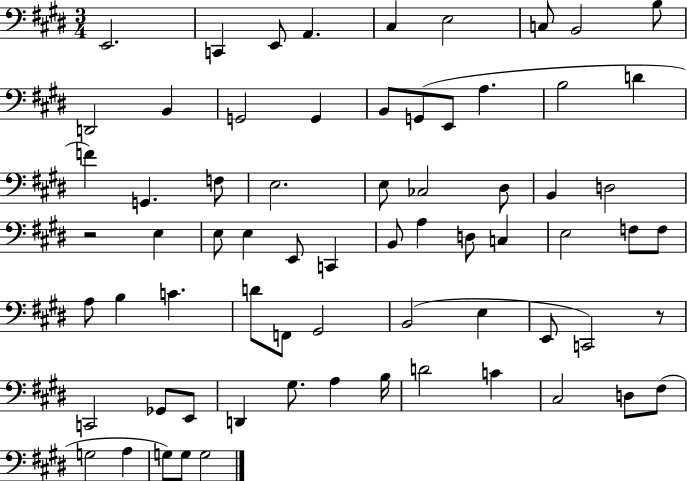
E2/h. C2/q E2/e A2/q. C#3/q E3/h C3/e B2/h B3/e D2/h B2/q G2/h G2/q B2/e G2/e E2/e A3/q. B3/h D4/q F4/q G2/q. F3/e E3/h. E3/e Cb3/h D#3/e B2/q D3/h R/h E3/q E3/e E3/q E2/e C2/q B2/e A3/q D3/e C3/q E3/h F3/e F3/e A3/e B3/q C4/q. D4/e F2/e G#2/h B2/h E3/q E2/e C2/h R/e C2/h Gb2/e E2/e D2/q G#3/e. A3/q B3/s D4/h C4/q C#3/h D3/e F#3/e G3/h A3/q G3/e G3/e G3/h